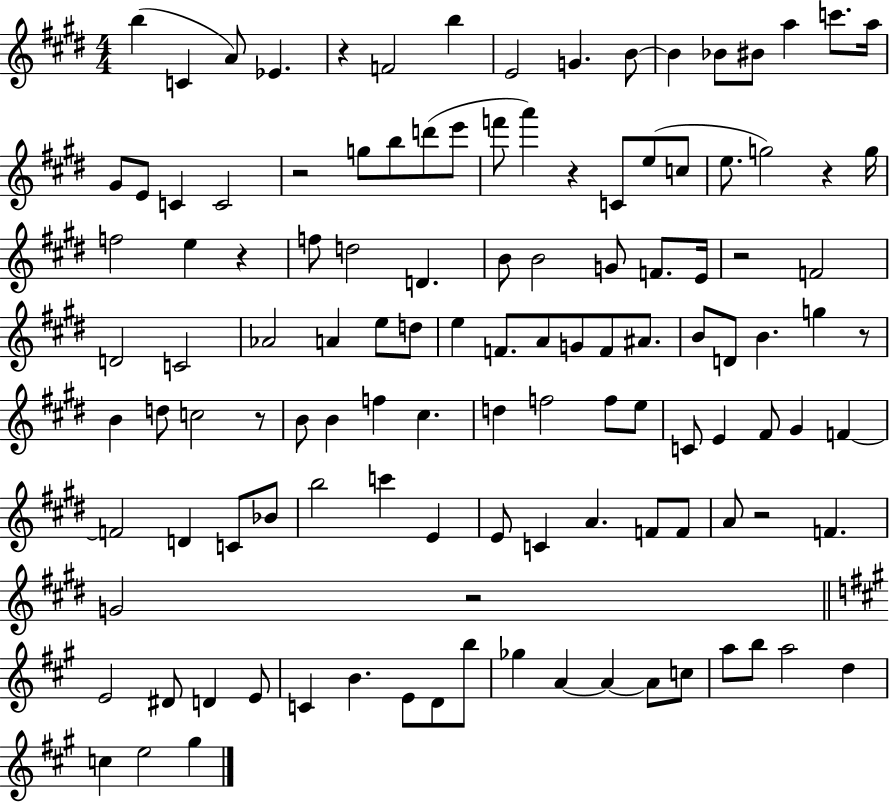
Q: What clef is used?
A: treble